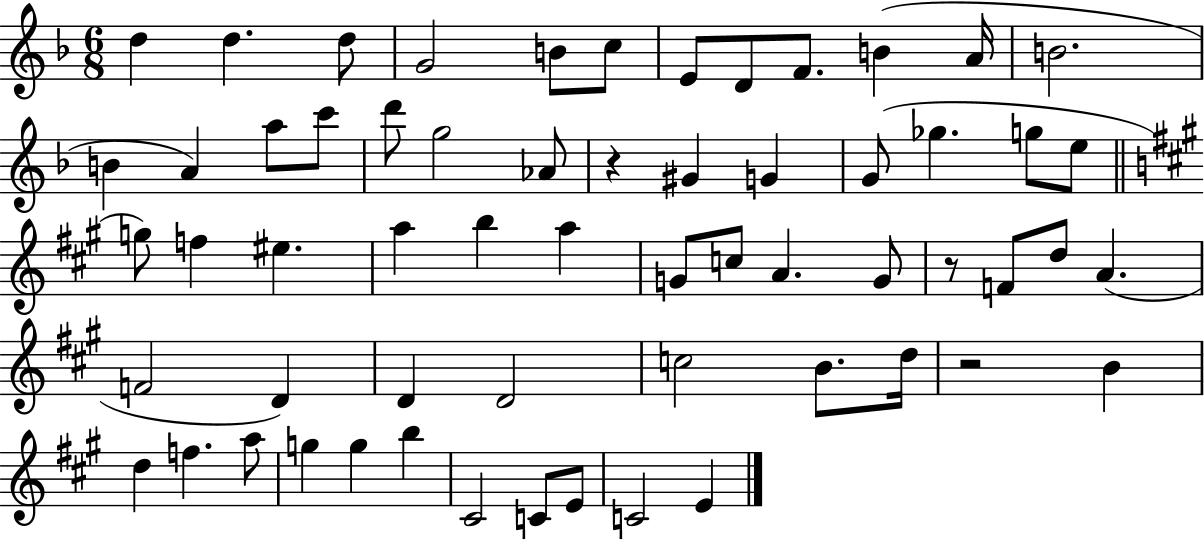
{
  \clef treble
  \numericTimeSignature
  \time 6/8
  \key f \major
  d''4 d''4. d''8 | g'2 b'8 c''8 | e'8 d'8 f'8. b'4( a'16 | b'2. | \break b'4 a'4) a''8 c'''8 | d'''8 g''2 aes'8 | r4 gis'4 g'4 | g'8( ges''4. g''8 e''8 | \break \bar "||" \break \key a \major g''8) f''4 eis''4. | a''4 b''4 a''4 | g'8 c''8 a'4. g'8 | r8 f'8 d''8 a'4.( | \break f'2 d'4) | d'4 d'2 | c''2 b'8. d''16 | r2 b'4 | \break d''4 f''4. a''8 | g''4 g''4 b''4 | cis'2 c'8 e'8 | c'2 e'4 | \break \bar "|."
}